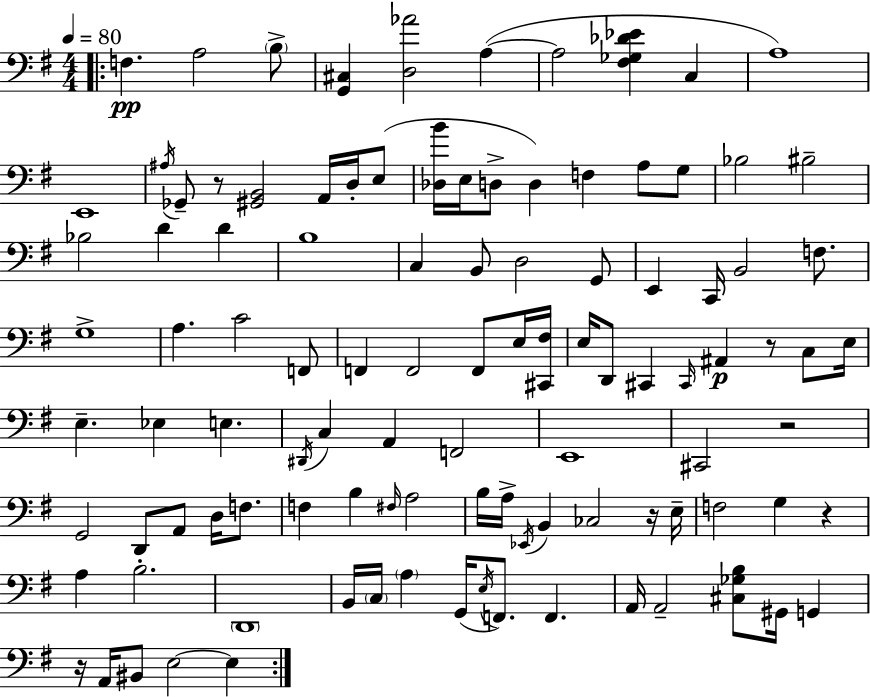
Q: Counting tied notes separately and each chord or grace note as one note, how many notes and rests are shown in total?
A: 105